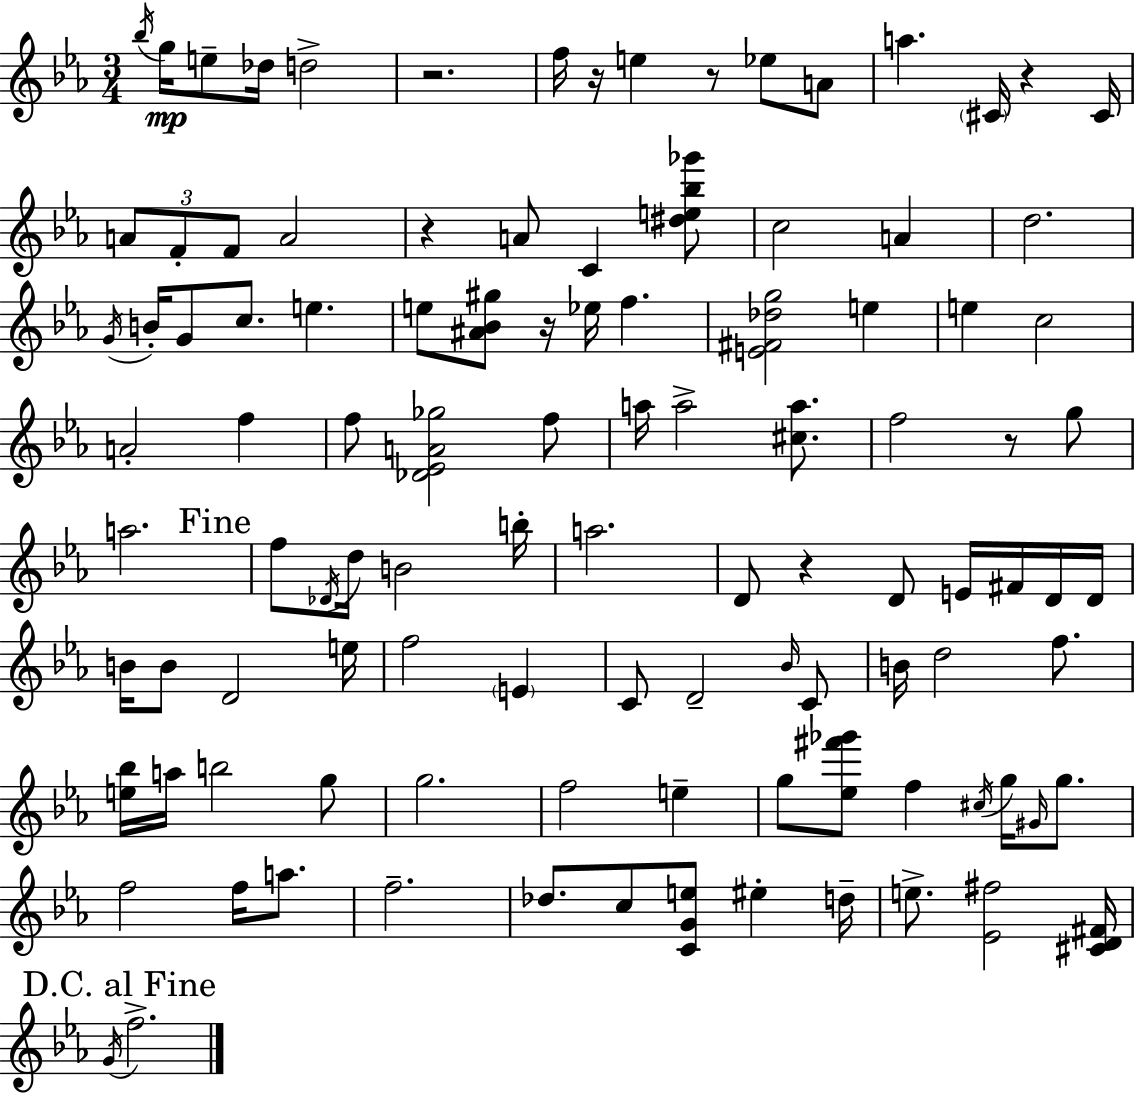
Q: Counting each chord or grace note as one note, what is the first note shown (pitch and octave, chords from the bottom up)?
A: Bb5